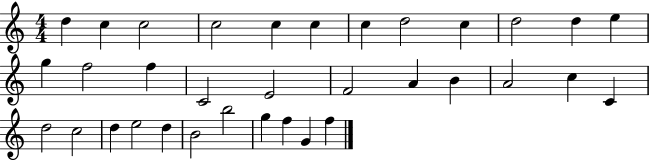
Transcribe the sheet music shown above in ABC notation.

X:1
T:
M:4/4
L:1/8
K:C
d2 c2 c4 | c4 c2 c2 | c2 d4 c2 | d4 d2 e2 |
g2 f4 f2 | C4 E4 | F4 A2 B2 | A4 c2 C2 |
d4 c4 | d2 e4 d2 | B4 b4 | g2 f2 G2 f2 |]